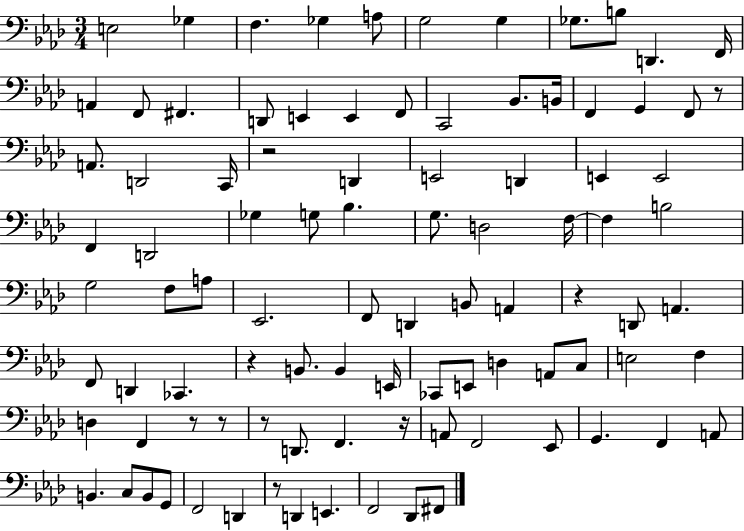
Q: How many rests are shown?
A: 9